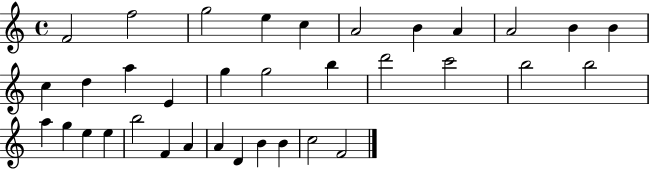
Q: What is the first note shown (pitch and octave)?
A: F4